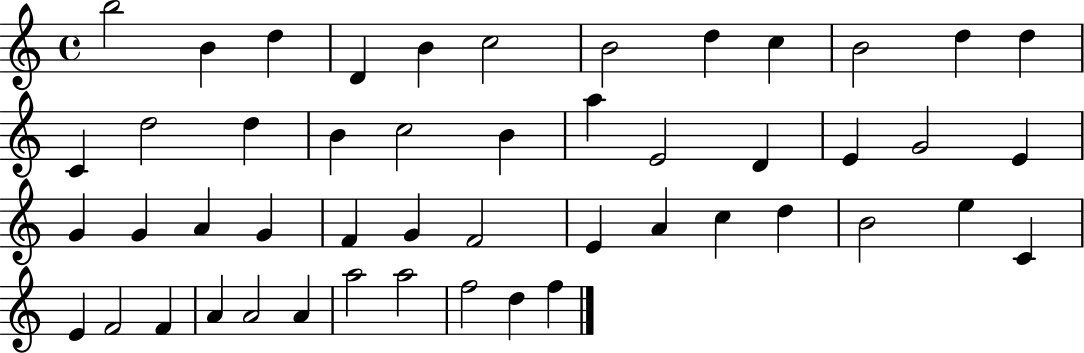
{
  \clef treble
  \time 4/4
  \defaultTimeSignature
  \key c \major
  b''2 b'4 d''4 | d'4 b'4 c''2 | b'2 d''4 c''4 | b'2 d''4 d''4 | \break c'4 d''2 d''4 | b'4 c''2 b'4 | a''4 e'2 d'4 | e'4 g'2 e'4 | \break g'4 g'4 a'4 g'4 | f'4 g'4 f'2 | e'4 a'4 c''4 d''4 | b'2 e''4 c'4 | \break e'4 f'2 f'4 | a'4 a'2 a'4 | a''2 a''2 | f''2 d''4 f''4 | \break \bar "|."
}